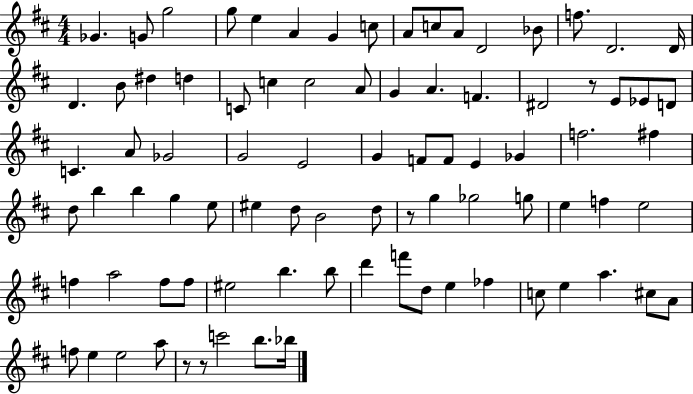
X:1
T:
M:4/4
L:1/8
K:D
_G3 =G =g4 | g e2 A2 G2 =c | A =c A D4 _B | =f3/2 D6 D/2 |
D3 B ^d2 =d2 | =C =c2 =c4 A | G2 A3 =F3 | ^D4 z E _E =D |
=C3 A _G4 | G4 E4 | G2 =F =F E2 _G2 | =f6 ^f2 |
d b2 b2 g2 e | ^e2 d B4 d | z g2 _g4 =g | e2 =f2 e4 |
=f2 a4 =f =f | ^e4 b3 b | d'2 =f' d e2 _f2 | =c e2 a3 ^c A |
=f e2 e4 a | z z =c'4 b3/2 _b/2 |]